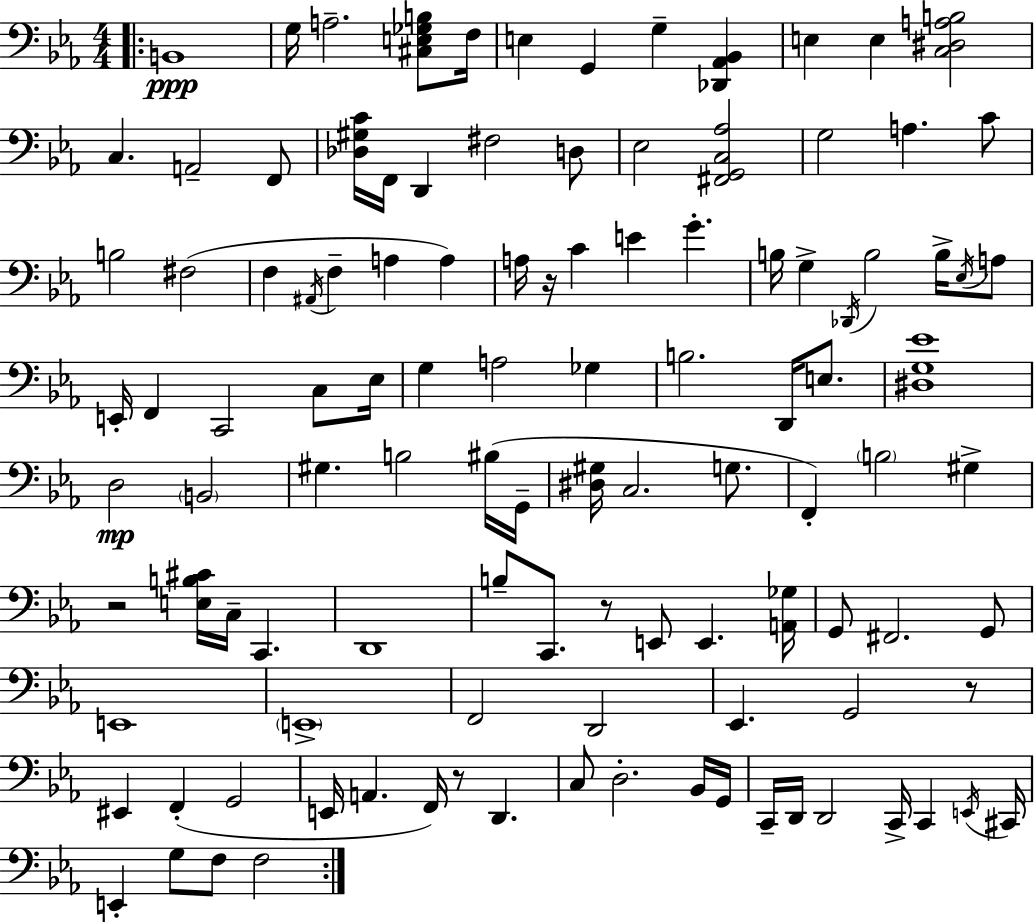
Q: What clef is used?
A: bass